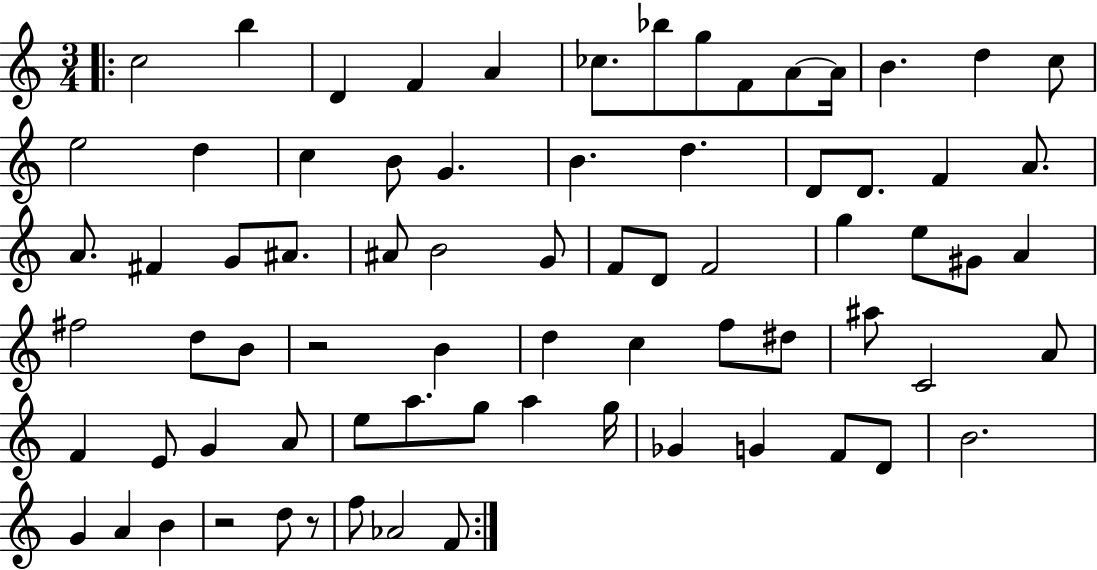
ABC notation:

X:1
T:
M:3/4
L:1/8
K:C
|: c4 b2 | D2 F2 A2 | _c3/2 _b g F A- A/2 | B3 d2 c |
e4 d2 | c2 B G3 | B3 d3 | D D3/2 F2 A3/2 |
A3/2 ^F2 G ^A3/2 | ^A B4 G | F D F4 | g2 e ^G A2 |
^f4 d B | z4 B2 | d2 c2 f ^d | ^a C4 =A |
F2 E G2 A | e a3/2 g a2 g/2 | _G2 =G2 F D | B6 |
G2 A2 B2 | z4 d z | f _A4 F :|